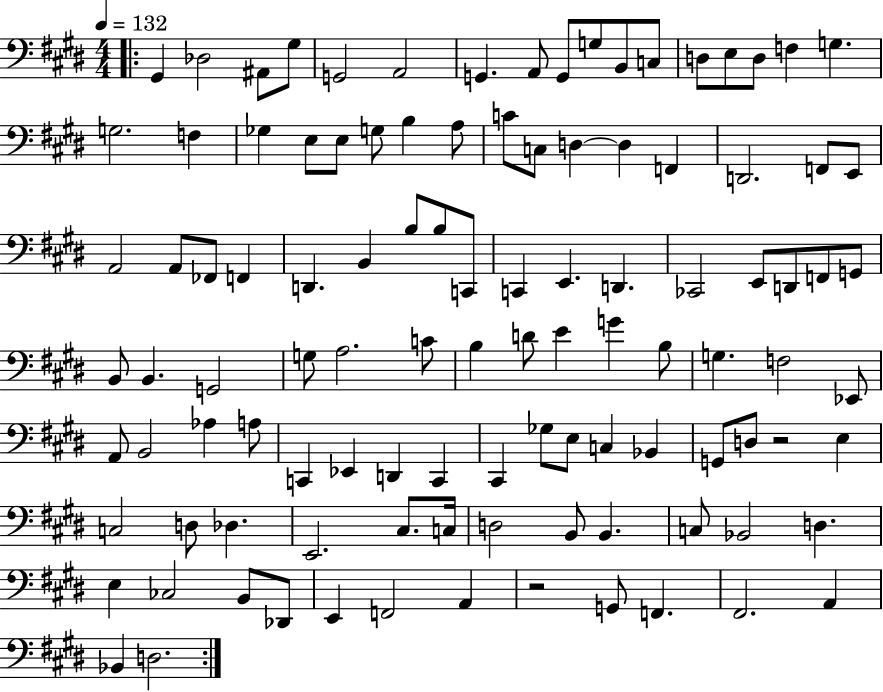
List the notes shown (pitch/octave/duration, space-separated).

G#2/q Db3/h A#2/e G#3/e G2/h A2/h G2/q. A2/e G2/e G3/e B2/e C3/e D3/e E3/e D3/e F3/q G3/q. G3/h. F3/q Gb3/q E3/e E3/e G3/e B3/q A3/e C4/e C3/e D3/q D3/q F2/q D2/h. F2/e E2/e A2/h A2/e Fb2/e F2/q D2/q. B2/q B3/e B3/e C2/e C2/q E2/q. D2/q. Cb2/h E2/e D2/e F2/e G2/e B2/e B2/q. G2/h G3/e A3/h. C4/e B3/q D4/e E4/q G4/q B3/e G3/q. F3/h Eb2/e A2/e B2/h Ab3/q A3/e C2/q Eb2/q D2/q C2/q C#2/q Gb3/e E3/e C3/q Bb2/q G2/e D3/e R/h E3/q C3/h D3/e Db3/q. E2/h. C#3/e. C3/s D3/h B2/e B2/q. C3/e Bb2/h D3/q. E3/q Cb3/h B2/e Db2/e E2/q F2/h A2/q R/h G2/e F2/q. F#2/h. A2/q Bb2/q D3/h.